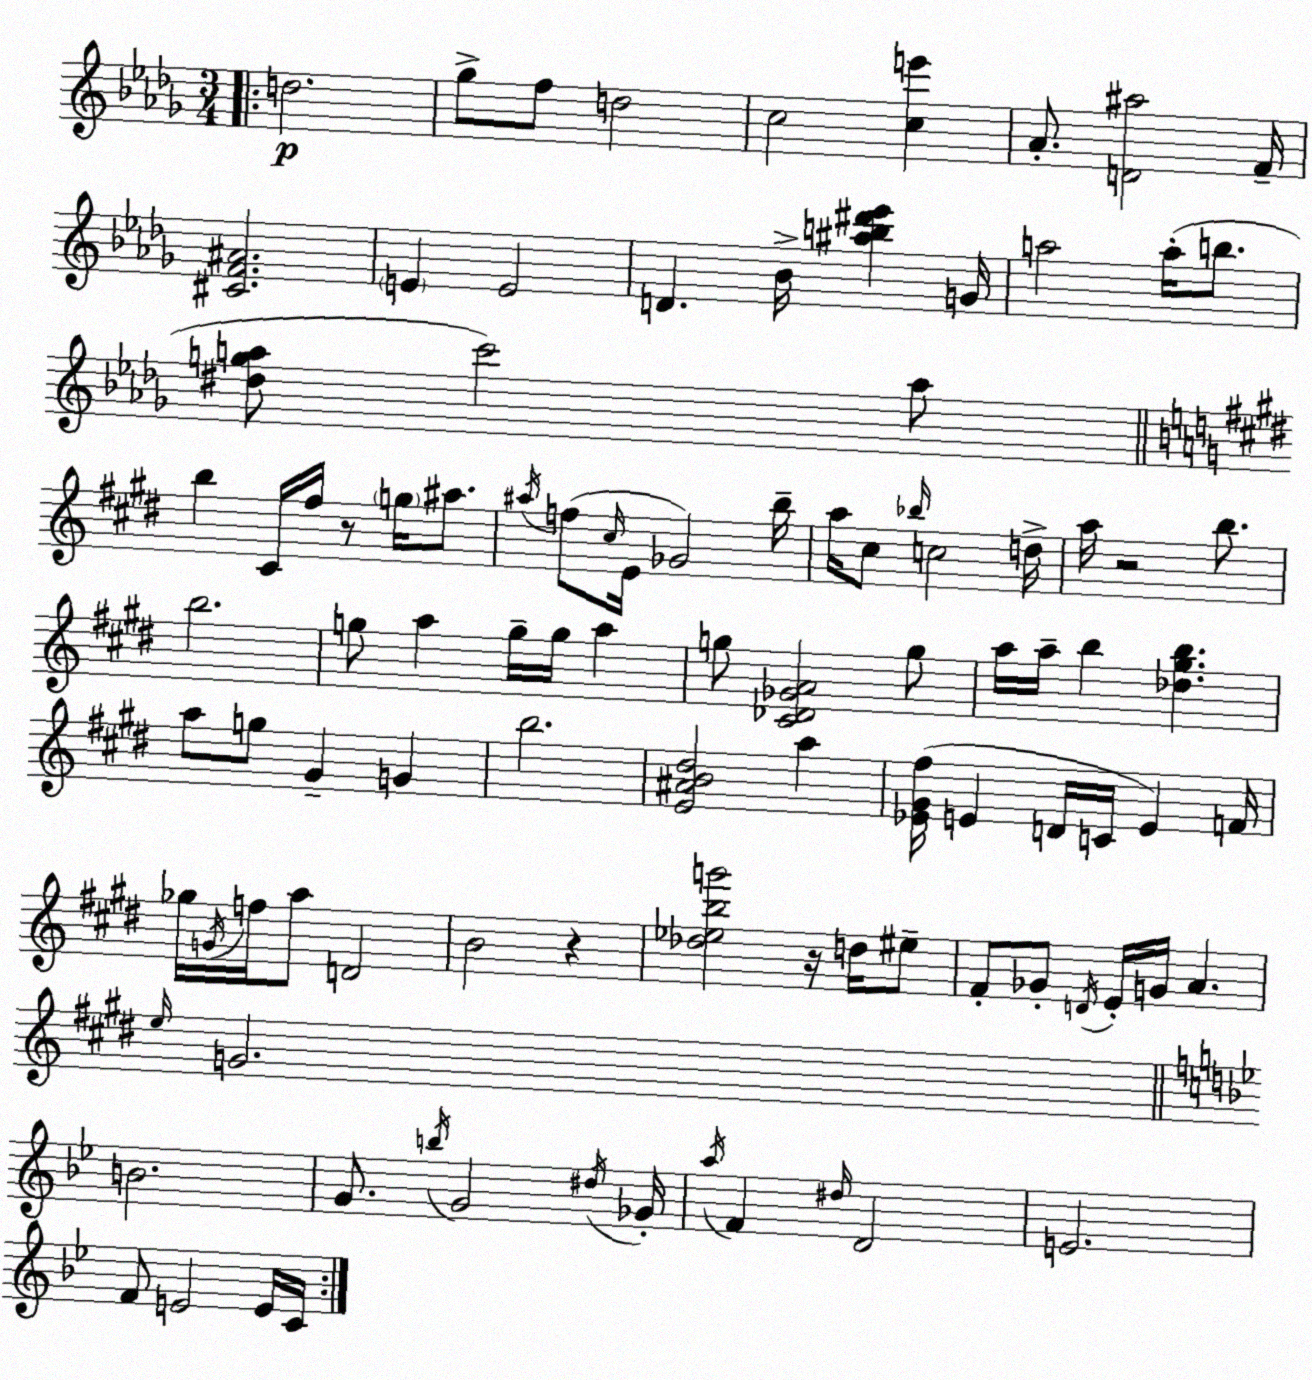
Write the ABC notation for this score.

X:1
T:
M:3/4
L:1/8
K:Bbm
|: !p!=d6 | !accent!g f =d4 | c4 [c=e']2 | .A3/2 [=D^a]4 !tenuto!F/2 |
[^CF^A]6 | =E2 =E4 | =D3 !accent!B/2 [^a=b^d'e']2 =G/2 | =a4 (.=a/2 =b3/2 |
[^d=g=a] c'4) =a ||
K:E
b2 C/2 f/2 z =g/2 ^a3/2 | {/^a/2} (=f {c/2} E/2 _G4) !tenuto!b/2 | a/2 c {_b/2} =c4 !accent!=d/2 | a/2 z4 b3/2 |
b6 | =g a2 !tenuto!=g/2 =g/2 a2 | =g [C_D_GA]4 =g | a/2 !tenuto!a/2 b2 [_dgb]3 |
a =g !tenuto!^G2 =G2 | b6 | [E^ABd]4 =a2 | ([_EGf]/2 =E2 =D/2 =C/2 =E2) =F/2 |
_g/2 {/=G/2} =f/2 a =D4 | B4 z2 | [_d_eb=g']4 z/2 =d/2 !tenuto!^e | .F ._G {/=D/2} .E/2 =G/2 A3 |
{e/2} =G6 ||
K:Bb
=B6 | G3/2 {/=b/2} G4 {/^d/2} ._G/2 | {/a/2} F2 {^d/2} =D4 | =E6 |
F =E4 =E/2 C/2 :|